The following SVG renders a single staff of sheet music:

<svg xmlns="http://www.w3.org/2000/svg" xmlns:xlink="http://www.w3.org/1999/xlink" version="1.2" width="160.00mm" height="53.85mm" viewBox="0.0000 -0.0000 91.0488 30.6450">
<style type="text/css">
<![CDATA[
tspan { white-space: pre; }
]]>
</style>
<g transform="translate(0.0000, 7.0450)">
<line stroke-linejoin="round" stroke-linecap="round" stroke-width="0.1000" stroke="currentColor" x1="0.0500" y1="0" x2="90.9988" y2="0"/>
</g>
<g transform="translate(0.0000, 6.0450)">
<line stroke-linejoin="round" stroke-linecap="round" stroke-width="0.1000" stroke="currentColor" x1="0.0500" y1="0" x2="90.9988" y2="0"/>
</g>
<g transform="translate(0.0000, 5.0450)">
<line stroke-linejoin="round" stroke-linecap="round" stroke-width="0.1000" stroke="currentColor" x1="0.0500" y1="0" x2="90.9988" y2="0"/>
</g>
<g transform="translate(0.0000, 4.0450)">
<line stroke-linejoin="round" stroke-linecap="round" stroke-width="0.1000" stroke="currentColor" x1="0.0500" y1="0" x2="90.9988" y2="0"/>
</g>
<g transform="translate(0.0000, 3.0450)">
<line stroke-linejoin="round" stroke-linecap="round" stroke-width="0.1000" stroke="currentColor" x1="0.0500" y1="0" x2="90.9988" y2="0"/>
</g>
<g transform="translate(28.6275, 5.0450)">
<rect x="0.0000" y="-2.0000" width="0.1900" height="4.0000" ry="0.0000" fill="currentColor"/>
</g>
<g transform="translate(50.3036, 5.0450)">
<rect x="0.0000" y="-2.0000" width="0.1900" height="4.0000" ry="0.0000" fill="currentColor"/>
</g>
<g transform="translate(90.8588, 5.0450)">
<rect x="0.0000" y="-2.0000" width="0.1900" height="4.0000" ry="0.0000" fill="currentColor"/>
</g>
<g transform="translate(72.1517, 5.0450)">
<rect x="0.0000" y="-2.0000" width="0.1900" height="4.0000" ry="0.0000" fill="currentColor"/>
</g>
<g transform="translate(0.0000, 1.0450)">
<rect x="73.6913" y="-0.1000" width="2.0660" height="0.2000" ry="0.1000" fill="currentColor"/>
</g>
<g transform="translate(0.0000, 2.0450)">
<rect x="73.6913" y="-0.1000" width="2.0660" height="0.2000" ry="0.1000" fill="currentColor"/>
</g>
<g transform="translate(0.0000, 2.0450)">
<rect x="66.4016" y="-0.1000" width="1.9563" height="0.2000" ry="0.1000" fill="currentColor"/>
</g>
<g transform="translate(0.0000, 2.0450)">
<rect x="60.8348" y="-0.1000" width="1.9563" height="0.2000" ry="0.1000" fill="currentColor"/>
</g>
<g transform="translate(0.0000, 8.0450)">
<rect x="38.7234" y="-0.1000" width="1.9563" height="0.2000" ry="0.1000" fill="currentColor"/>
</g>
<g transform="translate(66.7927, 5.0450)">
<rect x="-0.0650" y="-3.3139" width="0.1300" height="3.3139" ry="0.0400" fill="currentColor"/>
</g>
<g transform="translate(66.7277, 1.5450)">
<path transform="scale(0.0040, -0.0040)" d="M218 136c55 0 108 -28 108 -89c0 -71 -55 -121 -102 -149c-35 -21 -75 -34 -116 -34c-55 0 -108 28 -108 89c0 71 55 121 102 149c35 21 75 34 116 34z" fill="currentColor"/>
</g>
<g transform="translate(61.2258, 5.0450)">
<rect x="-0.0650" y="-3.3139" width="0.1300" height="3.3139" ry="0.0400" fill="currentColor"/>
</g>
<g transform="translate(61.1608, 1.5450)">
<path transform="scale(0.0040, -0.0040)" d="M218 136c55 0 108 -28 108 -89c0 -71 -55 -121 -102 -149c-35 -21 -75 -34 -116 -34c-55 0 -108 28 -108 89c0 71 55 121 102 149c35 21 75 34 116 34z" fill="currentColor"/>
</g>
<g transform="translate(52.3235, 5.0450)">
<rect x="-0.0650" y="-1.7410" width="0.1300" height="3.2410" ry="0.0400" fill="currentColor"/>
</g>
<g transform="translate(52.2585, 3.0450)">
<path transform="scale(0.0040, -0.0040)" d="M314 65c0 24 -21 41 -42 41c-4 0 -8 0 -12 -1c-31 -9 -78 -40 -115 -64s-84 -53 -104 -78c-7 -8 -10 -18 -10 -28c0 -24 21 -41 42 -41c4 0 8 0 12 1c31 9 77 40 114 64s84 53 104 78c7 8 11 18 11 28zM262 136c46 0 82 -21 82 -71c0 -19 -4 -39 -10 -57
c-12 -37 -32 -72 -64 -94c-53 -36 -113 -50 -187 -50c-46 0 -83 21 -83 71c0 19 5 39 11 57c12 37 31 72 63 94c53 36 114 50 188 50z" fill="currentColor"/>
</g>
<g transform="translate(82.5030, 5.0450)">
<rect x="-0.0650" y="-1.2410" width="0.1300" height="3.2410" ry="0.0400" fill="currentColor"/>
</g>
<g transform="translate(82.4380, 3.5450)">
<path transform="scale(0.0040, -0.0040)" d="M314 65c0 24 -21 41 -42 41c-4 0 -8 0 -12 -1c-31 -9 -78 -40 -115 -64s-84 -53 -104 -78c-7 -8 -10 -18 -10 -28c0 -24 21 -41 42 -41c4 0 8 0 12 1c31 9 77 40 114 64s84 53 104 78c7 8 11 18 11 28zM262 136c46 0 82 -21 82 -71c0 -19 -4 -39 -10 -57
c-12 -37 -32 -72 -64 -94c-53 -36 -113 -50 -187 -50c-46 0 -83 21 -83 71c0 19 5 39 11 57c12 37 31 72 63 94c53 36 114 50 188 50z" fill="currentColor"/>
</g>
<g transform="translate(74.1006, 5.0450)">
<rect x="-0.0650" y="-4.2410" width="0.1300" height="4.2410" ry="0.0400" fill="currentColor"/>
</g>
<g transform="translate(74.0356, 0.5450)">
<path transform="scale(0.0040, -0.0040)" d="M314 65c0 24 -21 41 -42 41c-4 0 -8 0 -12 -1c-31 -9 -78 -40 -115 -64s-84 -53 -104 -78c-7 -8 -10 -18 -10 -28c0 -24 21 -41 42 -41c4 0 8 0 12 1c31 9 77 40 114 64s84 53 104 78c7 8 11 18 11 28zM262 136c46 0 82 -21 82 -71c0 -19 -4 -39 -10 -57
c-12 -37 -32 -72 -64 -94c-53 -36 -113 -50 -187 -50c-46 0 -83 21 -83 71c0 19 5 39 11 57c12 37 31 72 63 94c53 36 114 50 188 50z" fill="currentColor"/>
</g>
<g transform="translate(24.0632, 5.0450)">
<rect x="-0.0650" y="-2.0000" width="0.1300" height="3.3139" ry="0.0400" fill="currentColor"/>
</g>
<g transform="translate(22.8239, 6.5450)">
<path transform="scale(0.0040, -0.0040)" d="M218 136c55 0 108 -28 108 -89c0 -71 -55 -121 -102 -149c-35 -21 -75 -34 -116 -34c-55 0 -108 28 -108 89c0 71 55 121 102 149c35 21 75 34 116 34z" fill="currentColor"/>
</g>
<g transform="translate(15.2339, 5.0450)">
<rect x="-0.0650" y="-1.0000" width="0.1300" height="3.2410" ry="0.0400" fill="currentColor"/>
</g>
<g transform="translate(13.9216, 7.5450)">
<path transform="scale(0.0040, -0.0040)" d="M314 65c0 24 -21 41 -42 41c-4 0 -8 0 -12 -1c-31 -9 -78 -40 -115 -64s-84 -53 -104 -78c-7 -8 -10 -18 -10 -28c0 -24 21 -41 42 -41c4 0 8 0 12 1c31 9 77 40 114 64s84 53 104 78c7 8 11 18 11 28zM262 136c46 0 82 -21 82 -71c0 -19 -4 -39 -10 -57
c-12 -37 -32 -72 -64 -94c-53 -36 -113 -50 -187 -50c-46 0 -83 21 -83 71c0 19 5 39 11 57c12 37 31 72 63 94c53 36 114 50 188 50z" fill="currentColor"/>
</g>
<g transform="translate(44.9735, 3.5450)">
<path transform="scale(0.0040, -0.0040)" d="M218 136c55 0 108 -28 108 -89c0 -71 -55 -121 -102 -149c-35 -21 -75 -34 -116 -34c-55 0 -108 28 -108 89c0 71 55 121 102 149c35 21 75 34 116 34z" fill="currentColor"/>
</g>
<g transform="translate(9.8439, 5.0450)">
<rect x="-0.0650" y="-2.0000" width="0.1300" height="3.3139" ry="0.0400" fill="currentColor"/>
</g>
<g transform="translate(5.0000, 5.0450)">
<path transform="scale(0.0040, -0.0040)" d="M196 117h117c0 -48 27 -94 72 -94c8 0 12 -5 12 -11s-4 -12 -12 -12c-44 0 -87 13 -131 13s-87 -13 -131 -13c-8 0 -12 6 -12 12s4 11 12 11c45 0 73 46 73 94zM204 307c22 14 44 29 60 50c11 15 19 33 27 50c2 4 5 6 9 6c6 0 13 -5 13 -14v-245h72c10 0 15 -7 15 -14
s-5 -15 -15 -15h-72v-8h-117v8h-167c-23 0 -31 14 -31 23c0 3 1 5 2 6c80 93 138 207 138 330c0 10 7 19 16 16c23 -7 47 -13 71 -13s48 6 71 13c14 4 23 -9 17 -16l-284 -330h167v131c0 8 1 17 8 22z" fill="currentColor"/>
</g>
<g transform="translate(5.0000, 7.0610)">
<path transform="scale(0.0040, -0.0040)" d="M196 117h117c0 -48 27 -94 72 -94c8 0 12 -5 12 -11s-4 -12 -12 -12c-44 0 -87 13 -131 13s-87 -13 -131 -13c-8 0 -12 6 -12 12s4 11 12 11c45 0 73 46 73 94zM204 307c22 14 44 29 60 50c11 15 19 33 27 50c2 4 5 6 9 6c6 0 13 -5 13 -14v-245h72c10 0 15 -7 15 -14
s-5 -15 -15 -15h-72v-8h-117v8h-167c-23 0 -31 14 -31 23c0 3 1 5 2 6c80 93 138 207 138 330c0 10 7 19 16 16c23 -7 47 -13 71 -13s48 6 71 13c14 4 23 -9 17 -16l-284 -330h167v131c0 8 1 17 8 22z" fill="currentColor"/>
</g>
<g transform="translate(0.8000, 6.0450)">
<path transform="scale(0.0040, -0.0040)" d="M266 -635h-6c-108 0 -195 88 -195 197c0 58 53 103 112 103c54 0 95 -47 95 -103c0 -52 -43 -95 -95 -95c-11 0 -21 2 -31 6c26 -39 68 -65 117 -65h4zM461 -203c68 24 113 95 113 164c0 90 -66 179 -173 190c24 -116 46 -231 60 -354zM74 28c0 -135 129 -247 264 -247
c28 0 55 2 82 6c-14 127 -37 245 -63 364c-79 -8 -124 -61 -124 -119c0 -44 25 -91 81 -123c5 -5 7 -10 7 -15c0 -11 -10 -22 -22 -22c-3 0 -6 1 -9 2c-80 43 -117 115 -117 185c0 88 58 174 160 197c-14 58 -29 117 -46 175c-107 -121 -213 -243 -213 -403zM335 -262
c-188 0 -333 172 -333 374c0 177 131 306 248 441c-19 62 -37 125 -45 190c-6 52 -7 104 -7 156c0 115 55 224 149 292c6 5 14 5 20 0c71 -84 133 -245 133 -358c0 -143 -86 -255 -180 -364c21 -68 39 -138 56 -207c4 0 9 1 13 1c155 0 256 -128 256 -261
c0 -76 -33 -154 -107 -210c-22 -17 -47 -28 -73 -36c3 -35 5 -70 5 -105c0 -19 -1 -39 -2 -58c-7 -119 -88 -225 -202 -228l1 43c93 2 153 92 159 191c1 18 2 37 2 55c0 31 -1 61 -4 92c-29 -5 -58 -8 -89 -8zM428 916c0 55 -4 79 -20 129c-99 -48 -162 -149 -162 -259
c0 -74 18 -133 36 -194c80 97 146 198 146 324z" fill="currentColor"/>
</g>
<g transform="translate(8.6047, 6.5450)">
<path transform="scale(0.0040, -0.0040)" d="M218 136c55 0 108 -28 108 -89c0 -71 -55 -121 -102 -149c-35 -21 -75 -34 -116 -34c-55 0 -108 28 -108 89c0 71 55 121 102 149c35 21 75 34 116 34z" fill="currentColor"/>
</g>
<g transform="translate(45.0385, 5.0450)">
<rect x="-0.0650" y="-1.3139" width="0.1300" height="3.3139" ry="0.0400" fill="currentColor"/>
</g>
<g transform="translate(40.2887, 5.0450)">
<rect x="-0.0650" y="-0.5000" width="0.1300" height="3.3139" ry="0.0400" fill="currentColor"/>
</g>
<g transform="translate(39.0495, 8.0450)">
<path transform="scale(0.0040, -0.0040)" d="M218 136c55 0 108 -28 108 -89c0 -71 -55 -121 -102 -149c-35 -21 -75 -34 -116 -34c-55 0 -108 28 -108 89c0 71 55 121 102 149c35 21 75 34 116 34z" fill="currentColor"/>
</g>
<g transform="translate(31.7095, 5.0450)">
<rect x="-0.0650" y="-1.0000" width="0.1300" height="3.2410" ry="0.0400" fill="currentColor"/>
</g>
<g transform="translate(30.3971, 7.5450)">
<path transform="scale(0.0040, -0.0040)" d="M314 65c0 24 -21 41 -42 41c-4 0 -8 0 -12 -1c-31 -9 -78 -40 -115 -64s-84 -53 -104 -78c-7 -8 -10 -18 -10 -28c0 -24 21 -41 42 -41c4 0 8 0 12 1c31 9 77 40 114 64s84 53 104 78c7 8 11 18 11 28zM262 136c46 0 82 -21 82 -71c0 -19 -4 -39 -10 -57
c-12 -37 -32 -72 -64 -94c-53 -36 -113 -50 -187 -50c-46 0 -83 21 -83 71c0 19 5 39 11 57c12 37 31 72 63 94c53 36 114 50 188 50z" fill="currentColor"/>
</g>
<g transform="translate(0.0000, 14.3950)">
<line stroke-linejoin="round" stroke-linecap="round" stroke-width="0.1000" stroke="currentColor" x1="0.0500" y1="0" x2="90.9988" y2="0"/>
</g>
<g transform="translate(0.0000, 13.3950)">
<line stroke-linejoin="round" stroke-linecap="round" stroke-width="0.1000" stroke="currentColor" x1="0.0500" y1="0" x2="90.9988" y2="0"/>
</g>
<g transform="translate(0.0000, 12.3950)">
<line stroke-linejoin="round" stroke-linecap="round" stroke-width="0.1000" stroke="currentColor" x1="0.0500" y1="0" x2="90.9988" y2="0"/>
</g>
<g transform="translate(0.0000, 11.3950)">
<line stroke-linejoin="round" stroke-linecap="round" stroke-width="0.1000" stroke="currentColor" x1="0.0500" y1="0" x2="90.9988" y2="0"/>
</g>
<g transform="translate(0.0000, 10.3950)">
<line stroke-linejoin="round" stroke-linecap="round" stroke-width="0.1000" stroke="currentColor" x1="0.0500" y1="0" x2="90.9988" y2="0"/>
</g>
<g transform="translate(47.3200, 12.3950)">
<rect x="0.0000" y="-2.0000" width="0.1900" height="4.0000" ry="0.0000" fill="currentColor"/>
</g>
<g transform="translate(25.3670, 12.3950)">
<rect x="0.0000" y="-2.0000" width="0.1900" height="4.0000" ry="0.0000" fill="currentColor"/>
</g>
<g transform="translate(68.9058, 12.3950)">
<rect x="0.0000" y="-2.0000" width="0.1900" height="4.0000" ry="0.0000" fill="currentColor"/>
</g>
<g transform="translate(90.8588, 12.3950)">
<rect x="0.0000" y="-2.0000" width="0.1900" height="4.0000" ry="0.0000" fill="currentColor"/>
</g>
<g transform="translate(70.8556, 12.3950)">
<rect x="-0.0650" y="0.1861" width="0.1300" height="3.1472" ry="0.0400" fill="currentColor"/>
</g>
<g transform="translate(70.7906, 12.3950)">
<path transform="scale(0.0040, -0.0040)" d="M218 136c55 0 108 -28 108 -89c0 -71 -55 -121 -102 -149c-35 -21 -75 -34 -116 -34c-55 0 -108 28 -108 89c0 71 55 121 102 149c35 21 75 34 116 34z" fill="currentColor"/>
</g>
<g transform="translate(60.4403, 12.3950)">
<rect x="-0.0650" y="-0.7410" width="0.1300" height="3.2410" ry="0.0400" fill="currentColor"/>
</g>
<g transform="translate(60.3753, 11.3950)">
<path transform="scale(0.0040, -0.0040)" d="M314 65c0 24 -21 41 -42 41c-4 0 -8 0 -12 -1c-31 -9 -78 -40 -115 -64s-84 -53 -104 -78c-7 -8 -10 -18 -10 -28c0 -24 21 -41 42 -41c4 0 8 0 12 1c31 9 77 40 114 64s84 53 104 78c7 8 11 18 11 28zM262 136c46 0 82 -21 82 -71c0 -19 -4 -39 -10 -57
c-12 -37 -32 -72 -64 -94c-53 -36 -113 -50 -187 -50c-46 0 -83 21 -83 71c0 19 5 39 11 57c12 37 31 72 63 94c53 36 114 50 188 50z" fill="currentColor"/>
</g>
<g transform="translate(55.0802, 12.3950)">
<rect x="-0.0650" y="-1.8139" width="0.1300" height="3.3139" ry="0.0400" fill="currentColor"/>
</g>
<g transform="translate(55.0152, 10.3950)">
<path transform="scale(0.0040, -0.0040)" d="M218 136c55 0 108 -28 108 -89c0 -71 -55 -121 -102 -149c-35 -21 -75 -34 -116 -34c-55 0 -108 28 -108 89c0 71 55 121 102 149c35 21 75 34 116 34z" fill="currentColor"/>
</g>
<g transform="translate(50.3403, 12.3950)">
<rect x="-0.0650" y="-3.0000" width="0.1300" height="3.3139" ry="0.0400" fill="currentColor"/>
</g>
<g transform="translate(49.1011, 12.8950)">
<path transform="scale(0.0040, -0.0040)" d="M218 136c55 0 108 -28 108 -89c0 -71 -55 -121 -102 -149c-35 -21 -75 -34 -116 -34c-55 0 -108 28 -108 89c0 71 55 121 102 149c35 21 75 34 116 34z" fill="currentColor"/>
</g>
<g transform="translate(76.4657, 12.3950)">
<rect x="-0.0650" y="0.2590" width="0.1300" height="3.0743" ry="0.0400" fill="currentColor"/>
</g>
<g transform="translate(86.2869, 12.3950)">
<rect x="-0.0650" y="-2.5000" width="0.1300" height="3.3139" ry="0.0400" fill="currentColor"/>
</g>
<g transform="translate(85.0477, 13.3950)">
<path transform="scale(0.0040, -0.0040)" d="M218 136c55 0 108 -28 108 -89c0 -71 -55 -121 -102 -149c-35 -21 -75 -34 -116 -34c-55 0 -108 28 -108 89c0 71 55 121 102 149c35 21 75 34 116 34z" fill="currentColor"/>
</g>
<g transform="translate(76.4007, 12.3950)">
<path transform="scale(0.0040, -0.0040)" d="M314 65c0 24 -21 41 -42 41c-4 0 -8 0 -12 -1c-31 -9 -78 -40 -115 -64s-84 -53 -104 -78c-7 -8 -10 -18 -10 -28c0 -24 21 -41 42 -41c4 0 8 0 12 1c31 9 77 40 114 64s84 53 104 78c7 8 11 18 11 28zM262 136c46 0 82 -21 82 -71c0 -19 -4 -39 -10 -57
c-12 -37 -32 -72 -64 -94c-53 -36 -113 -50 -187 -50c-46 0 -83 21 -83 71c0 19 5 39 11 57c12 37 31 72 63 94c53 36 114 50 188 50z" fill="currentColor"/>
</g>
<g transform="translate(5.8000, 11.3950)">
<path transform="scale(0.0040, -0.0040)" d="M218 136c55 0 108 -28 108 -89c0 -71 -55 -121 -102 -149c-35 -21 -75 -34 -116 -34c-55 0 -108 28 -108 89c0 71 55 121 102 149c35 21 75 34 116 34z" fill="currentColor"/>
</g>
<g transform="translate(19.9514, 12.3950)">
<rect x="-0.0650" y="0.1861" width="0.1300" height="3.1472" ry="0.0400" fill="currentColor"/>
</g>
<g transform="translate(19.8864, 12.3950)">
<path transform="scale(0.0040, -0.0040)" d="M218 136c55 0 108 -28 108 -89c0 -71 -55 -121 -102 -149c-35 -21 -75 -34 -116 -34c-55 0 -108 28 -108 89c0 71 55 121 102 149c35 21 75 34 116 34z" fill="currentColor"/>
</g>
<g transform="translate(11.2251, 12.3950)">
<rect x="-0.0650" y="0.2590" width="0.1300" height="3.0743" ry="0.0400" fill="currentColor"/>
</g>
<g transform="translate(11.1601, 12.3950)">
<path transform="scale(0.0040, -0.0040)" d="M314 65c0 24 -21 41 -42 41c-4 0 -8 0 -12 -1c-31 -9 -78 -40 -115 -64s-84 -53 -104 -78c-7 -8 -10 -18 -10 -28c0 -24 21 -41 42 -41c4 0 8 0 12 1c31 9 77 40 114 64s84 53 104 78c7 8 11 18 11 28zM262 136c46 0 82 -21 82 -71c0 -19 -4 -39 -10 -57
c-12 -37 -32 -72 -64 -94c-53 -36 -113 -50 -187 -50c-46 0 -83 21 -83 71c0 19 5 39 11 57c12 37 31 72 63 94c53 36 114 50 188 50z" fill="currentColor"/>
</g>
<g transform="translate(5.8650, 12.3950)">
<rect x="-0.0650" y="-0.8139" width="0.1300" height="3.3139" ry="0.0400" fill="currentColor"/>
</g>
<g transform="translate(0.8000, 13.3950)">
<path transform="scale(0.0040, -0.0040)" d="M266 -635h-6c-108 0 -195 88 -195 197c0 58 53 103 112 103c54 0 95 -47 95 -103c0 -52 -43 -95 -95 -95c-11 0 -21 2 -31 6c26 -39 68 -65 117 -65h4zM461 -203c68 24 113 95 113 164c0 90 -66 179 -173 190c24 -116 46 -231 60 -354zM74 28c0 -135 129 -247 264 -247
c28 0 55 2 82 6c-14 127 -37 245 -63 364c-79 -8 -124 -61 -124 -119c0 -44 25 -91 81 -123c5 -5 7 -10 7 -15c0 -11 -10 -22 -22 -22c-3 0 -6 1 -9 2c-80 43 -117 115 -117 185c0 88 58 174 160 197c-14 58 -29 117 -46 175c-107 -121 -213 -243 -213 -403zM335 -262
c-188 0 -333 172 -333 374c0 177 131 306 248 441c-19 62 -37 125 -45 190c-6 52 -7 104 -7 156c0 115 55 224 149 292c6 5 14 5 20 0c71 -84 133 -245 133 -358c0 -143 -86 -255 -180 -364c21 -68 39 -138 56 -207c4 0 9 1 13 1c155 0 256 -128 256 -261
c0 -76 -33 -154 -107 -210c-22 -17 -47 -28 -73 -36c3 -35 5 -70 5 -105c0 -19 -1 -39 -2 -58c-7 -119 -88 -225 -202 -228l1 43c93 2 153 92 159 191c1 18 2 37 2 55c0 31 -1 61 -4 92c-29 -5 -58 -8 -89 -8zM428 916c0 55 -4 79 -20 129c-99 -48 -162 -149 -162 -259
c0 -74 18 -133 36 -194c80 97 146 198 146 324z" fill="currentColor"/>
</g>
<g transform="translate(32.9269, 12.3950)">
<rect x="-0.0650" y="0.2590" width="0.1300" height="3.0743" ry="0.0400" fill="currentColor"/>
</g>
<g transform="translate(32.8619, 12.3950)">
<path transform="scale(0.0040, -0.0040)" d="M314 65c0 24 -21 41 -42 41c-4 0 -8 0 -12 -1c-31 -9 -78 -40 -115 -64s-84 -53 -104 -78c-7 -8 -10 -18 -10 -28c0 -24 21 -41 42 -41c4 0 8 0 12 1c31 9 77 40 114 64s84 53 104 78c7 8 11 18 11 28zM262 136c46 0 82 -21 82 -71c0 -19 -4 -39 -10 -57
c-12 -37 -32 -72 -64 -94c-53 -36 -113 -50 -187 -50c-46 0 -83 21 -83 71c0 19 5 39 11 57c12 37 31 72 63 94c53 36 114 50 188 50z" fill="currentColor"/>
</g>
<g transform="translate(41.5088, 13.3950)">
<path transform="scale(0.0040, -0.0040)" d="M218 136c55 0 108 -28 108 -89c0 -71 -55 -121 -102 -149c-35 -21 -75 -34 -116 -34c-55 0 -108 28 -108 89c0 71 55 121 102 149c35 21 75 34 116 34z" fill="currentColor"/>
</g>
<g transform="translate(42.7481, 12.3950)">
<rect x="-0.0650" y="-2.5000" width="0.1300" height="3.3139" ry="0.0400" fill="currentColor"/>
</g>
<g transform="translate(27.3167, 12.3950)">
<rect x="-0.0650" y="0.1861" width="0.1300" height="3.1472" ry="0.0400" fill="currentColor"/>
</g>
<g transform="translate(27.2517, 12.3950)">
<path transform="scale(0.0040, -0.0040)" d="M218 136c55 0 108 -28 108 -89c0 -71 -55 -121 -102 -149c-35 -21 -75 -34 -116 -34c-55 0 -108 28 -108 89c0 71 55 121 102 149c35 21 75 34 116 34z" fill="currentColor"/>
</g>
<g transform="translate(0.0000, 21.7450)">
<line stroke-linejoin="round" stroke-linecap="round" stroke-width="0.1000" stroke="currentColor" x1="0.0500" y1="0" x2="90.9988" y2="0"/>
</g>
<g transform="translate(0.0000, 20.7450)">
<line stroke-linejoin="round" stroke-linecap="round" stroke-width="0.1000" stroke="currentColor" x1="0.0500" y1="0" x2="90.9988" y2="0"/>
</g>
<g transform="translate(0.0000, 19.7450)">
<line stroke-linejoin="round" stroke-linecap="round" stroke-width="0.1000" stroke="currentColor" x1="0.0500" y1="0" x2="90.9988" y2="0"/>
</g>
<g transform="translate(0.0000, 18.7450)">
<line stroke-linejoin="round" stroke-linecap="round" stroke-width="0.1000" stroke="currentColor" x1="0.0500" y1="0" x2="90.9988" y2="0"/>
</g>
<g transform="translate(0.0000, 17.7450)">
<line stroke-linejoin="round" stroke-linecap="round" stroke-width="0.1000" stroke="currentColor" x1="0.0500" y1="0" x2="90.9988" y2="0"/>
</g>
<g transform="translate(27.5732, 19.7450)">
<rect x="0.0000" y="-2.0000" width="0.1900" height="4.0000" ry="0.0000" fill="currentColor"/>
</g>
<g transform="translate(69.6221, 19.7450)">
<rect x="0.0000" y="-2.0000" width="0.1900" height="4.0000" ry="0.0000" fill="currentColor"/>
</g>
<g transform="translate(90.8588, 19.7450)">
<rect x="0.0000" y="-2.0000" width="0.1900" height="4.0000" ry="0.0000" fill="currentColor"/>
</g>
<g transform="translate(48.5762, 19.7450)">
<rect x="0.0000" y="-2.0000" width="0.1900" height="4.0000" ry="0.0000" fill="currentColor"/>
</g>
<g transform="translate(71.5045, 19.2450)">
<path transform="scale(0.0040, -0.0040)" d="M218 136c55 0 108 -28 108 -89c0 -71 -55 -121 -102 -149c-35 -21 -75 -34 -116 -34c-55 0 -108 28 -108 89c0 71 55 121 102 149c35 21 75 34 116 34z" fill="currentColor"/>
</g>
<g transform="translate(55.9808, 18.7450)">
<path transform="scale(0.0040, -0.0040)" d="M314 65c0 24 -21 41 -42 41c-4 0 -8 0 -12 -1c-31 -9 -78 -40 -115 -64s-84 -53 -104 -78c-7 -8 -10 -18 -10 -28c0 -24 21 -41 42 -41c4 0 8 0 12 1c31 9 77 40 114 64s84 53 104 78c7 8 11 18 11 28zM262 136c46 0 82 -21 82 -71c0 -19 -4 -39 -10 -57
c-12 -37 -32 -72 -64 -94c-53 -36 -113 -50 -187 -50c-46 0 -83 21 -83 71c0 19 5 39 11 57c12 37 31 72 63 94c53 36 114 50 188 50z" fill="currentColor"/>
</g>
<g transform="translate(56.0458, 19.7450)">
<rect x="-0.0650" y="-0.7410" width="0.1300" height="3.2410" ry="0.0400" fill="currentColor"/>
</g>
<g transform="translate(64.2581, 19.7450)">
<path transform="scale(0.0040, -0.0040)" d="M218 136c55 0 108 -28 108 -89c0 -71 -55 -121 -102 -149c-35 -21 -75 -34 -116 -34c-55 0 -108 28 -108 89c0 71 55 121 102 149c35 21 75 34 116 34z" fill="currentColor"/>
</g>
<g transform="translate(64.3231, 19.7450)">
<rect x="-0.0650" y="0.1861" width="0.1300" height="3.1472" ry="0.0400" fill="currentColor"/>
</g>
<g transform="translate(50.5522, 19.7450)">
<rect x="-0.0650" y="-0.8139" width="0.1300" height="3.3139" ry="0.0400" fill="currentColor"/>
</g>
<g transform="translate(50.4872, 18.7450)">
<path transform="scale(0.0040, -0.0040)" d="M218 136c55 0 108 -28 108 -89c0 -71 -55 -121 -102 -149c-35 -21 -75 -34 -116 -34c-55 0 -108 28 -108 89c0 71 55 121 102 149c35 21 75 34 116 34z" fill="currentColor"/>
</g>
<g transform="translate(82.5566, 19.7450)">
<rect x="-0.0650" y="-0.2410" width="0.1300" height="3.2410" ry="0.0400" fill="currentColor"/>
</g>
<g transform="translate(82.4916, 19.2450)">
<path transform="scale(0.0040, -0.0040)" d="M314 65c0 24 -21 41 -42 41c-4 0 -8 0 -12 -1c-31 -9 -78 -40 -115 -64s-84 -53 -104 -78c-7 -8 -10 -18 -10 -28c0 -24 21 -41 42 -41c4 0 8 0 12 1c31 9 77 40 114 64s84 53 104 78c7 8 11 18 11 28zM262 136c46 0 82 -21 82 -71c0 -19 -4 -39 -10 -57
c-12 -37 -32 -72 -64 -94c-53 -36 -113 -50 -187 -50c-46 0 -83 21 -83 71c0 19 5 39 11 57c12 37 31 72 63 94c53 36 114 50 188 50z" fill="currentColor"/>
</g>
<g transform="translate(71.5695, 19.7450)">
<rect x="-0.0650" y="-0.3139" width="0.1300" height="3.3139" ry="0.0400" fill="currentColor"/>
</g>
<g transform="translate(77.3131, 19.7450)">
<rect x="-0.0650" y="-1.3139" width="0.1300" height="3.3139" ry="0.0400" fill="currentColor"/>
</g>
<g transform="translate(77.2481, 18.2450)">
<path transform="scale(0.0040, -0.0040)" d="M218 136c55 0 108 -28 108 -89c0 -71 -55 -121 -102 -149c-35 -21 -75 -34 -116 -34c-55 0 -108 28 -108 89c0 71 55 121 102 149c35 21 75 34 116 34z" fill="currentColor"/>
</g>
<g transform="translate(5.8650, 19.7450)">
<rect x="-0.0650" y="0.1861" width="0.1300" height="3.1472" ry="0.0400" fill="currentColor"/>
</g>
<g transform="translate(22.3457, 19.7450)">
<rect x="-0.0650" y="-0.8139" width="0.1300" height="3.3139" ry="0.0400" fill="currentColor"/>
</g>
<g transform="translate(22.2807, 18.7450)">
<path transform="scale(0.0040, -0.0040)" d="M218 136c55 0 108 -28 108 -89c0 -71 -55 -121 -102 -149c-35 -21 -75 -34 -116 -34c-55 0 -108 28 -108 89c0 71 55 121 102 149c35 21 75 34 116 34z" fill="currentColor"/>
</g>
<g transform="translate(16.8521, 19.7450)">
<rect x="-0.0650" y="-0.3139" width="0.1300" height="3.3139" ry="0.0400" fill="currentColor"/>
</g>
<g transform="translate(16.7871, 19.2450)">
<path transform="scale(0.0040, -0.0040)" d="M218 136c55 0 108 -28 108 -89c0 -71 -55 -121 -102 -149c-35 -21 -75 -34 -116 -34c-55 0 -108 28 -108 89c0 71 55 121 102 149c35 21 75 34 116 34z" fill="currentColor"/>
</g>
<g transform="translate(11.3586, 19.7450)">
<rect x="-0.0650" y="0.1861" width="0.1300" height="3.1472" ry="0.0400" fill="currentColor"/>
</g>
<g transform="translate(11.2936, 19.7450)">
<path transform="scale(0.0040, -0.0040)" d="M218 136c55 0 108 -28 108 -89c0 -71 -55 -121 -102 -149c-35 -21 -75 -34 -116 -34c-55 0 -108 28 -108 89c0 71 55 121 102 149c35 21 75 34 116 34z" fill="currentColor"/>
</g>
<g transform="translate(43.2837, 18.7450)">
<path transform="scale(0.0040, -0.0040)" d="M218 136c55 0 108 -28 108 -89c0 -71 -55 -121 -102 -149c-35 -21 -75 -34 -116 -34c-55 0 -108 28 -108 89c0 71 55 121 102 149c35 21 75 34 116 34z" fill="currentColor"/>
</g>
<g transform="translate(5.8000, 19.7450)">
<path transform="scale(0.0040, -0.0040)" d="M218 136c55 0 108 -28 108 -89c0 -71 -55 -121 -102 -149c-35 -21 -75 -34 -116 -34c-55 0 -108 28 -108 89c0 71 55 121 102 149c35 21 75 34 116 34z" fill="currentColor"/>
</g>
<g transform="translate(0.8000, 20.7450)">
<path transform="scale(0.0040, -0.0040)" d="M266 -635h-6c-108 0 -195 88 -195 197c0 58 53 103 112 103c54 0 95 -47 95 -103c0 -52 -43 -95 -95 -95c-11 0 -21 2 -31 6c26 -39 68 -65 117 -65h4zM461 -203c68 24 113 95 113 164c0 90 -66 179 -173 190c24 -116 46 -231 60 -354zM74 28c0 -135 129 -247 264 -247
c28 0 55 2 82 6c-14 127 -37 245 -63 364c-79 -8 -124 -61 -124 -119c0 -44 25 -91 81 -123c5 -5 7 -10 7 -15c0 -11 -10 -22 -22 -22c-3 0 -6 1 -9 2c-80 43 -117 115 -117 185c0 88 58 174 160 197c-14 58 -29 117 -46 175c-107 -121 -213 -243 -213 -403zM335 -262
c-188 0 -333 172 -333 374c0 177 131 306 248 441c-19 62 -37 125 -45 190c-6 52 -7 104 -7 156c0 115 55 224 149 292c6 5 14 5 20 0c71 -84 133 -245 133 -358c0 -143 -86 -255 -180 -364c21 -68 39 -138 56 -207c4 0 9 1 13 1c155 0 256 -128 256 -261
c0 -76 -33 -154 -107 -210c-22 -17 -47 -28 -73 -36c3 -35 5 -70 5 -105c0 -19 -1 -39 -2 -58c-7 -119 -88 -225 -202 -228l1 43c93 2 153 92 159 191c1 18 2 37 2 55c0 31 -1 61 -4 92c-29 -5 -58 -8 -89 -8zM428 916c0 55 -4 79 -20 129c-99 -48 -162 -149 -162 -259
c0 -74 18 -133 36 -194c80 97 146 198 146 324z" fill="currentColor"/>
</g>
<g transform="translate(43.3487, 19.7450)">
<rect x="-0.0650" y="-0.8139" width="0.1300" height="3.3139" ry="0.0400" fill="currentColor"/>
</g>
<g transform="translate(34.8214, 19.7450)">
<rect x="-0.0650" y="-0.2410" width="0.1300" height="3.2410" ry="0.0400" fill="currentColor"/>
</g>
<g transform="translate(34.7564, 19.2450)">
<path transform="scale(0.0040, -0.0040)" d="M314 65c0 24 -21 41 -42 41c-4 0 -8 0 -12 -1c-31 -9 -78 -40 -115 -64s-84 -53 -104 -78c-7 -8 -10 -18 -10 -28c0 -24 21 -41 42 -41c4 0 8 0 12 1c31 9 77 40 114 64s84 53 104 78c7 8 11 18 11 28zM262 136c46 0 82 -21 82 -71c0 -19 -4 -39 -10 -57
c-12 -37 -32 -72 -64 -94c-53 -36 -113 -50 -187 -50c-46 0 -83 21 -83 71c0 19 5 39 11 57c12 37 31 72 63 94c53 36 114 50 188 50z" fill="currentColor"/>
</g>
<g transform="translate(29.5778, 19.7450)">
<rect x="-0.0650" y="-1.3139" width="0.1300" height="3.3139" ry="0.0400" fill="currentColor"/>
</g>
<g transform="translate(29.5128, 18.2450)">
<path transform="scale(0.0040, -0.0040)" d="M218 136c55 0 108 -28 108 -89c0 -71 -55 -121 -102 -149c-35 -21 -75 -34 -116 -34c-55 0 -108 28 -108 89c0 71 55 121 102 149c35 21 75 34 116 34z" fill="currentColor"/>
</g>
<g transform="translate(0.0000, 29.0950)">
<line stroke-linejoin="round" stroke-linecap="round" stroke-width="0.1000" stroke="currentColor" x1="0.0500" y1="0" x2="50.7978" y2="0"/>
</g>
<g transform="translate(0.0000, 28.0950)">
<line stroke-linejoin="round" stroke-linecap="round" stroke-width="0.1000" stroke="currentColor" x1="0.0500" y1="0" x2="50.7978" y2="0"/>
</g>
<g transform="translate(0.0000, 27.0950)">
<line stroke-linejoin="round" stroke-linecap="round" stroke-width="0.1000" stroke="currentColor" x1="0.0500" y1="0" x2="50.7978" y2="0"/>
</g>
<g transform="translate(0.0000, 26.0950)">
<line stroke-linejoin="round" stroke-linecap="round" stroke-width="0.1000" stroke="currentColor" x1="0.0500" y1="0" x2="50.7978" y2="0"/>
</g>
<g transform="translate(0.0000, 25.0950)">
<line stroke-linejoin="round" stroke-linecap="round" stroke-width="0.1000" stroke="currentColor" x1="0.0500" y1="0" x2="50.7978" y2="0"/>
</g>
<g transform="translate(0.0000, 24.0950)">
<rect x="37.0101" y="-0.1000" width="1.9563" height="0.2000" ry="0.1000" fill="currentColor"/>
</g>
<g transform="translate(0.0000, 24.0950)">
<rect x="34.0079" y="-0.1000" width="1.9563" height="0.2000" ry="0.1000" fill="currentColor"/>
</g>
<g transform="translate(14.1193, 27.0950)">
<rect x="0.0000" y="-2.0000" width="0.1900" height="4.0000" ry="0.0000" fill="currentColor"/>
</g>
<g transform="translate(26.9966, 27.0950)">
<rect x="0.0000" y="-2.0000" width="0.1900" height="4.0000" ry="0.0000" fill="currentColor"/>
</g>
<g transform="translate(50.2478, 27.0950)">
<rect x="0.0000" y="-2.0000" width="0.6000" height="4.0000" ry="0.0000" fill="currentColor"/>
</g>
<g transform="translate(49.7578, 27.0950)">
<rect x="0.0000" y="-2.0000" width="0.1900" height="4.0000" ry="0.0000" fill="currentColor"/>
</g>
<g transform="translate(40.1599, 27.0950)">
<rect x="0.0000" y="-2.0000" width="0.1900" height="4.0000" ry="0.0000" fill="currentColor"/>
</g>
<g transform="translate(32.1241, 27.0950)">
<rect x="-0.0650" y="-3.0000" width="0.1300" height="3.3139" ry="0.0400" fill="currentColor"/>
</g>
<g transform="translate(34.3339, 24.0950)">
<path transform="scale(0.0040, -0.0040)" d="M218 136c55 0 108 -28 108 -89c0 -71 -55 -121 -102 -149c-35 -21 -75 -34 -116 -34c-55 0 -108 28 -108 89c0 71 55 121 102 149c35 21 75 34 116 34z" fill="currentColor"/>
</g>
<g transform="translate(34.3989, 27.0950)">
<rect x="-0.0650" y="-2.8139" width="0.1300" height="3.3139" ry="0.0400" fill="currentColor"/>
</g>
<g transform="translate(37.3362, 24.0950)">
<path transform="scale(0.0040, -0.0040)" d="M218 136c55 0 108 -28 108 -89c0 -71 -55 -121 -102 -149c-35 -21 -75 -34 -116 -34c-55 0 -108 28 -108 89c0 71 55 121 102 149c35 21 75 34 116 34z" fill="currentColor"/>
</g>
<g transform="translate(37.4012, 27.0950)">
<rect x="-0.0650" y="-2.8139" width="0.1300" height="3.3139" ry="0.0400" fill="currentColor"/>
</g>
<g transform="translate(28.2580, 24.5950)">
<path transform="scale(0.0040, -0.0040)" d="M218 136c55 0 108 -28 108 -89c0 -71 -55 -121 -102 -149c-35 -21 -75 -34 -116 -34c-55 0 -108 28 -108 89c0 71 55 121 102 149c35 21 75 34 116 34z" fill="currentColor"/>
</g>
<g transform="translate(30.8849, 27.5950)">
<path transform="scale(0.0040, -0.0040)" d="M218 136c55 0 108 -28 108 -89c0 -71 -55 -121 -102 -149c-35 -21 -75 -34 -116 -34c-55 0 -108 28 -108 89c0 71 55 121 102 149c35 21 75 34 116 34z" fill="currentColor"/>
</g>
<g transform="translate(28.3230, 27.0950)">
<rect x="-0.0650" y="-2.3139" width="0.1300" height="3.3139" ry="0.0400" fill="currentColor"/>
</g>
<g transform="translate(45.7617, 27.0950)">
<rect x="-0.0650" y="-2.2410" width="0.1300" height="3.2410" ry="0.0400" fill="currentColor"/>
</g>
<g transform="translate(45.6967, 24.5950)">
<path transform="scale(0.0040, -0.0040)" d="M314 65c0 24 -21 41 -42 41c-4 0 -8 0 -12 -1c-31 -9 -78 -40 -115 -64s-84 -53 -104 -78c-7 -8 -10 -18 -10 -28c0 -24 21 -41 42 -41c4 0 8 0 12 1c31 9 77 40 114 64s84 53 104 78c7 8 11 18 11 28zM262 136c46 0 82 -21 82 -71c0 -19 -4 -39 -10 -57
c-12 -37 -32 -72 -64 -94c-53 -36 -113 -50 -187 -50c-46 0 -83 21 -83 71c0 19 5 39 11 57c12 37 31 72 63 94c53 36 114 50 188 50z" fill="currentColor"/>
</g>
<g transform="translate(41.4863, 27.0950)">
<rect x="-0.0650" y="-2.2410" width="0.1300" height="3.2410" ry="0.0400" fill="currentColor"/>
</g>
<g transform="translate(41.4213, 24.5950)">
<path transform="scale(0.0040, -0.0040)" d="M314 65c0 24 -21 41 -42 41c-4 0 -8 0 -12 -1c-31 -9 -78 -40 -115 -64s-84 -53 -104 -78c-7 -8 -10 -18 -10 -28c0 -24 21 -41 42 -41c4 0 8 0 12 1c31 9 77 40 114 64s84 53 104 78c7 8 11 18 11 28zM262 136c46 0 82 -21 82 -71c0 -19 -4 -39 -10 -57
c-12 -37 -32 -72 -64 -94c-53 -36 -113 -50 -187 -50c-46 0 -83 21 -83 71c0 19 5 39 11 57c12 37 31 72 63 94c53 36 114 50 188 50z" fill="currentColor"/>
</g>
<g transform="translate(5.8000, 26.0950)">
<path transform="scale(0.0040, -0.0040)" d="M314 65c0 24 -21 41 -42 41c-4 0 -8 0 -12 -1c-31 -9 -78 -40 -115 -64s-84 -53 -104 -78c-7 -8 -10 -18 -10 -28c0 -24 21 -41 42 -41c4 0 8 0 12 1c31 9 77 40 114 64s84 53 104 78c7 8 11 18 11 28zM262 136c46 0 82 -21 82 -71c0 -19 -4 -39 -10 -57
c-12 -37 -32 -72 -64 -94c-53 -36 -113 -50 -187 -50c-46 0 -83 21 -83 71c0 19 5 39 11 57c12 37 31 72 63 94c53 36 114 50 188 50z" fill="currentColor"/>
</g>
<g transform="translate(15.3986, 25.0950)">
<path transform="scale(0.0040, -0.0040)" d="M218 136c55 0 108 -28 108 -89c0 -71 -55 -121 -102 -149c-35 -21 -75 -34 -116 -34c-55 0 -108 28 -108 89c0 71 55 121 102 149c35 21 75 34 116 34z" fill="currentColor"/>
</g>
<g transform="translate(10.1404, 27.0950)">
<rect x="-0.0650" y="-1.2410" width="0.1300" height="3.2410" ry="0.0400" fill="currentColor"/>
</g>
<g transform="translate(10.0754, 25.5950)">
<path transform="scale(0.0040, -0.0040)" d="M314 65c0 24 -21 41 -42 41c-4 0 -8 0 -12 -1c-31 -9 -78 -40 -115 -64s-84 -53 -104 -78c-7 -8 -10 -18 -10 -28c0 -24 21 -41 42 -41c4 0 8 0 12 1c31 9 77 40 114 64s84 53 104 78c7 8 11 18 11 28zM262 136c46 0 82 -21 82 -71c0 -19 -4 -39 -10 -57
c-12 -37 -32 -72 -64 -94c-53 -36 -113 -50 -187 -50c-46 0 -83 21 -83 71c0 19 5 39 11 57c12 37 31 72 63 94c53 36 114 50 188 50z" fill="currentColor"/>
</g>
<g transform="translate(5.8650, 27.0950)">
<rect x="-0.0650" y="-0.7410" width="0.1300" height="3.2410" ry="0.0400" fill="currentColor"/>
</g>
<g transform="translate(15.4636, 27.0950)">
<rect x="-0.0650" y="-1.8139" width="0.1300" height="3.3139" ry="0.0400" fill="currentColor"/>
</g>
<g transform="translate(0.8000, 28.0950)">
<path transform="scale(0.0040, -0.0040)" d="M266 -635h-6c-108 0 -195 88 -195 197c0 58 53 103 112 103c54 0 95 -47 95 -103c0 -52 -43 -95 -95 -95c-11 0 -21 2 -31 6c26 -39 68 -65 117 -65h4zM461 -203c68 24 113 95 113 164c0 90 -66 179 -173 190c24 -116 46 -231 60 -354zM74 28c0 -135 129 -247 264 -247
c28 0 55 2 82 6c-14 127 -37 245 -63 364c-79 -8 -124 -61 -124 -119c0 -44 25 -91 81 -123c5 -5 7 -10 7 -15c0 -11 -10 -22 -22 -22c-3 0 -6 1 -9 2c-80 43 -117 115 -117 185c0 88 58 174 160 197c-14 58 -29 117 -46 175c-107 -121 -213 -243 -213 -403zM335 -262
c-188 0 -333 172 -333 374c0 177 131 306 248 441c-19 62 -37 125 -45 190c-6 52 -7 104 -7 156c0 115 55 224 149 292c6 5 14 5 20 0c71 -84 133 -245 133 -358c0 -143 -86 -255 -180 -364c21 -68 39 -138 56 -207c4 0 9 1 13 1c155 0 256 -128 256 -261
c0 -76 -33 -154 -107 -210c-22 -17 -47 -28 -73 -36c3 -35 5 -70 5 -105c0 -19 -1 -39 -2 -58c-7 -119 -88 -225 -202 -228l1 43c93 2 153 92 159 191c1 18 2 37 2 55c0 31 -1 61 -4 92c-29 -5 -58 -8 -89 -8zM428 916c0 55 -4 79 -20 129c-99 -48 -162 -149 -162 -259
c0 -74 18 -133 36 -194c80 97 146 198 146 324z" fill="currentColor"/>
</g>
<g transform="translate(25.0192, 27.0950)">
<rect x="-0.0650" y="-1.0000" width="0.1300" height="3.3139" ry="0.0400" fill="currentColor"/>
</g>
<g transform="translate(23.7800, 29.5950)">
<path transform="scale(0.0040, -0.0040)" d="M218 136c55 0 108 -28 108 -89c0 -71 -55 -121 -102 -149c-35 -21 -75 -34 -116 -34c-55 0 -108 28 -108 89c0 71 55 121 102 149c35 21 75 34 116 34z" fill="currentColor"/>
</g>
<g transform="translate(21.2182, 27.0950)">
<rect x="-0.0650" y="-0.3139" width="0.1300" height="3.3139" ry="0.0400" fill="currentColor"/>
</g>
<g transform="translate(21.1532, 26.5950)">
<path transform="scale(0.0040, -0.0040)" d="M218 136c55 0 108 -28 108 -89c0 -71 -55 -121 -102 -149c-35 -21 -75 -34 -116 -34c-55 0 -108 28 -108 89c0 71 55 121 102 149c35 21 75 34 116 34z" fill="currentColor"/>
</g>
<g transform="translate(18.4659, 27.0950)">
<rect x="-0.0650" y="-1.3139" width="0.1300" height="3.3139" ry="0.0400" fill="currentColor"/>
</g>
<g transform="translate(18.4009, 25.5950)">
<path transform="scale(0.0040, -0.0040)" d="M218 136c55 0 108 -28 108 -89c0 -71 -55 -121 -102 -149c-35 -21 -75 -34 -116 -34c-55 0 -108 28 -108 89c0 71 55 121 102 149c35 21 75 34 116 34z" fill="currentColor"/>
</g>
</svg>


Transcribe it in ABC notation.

X:1
T:
M:4/4
L:1/8
K:C
F2 D4 F2 | D4 C2 e2 | f4 b2 b2 | d'4 e4 |
d2 B4 B2 | B2 B4 G2 | A2 f2 d4 | B2 B4 G2 |
B2 B2 c2 d2 | e2 c4 d2 | d2 d4 B2 | c2 e2 c4 |
d4 e4 | f2 e2 c2 D2 | g2 A2 a2 a2 | g4 g4 |]